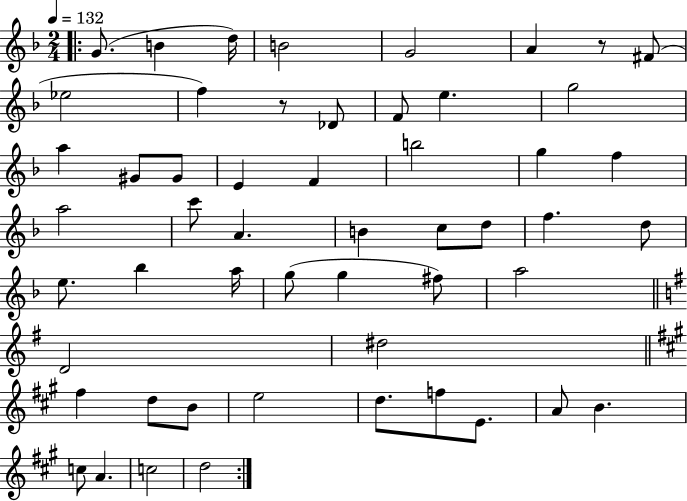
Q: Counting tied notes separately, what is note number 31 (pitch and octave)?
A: Bb5